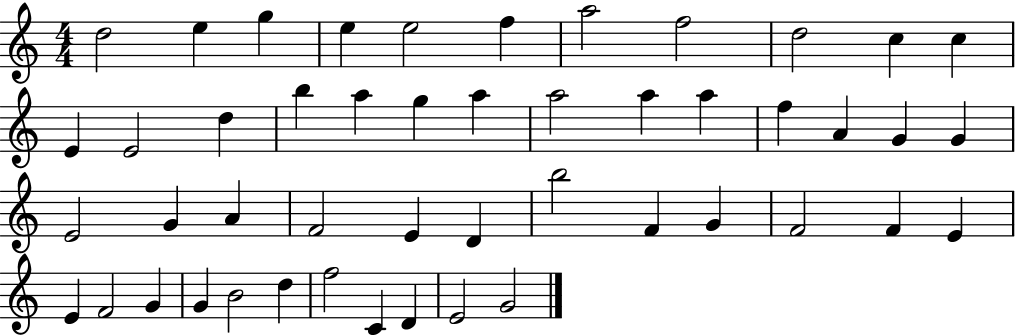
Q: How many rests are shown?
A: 0